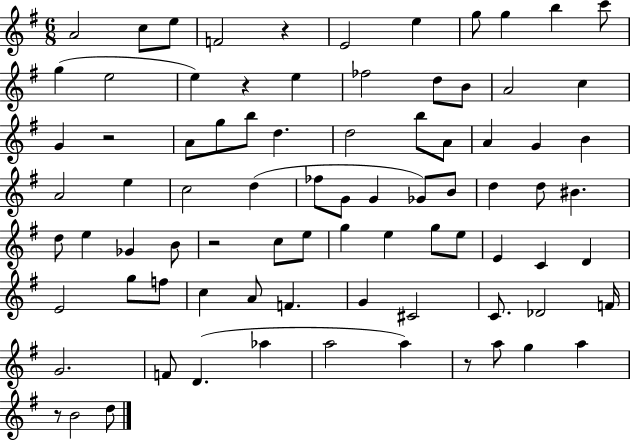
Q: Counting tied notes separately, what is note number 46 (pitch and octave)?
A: B4